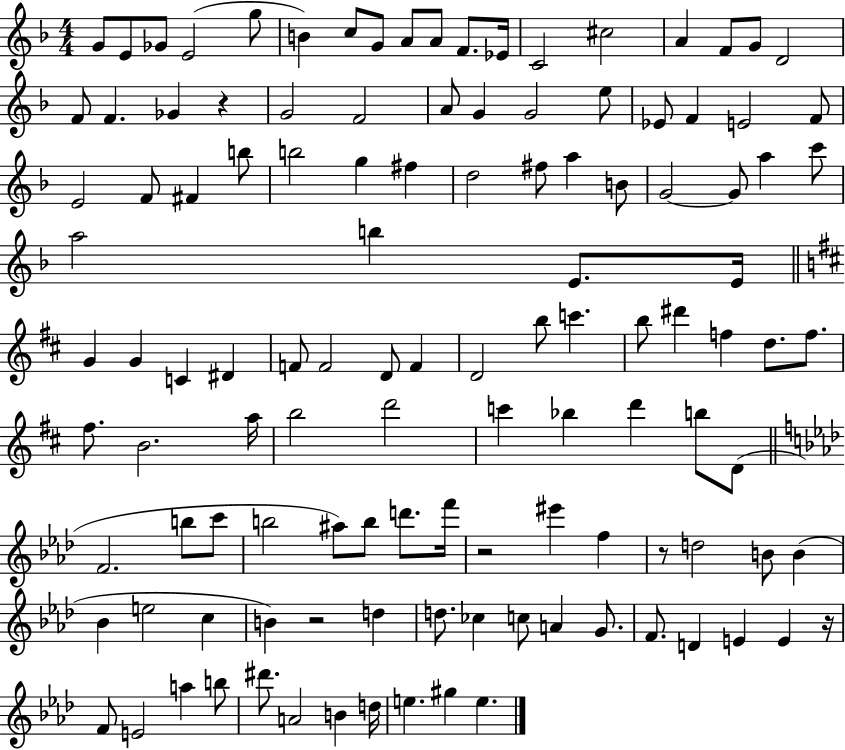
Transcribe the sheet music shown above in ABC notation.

X:1
T:
M:4/4
L:1/8
K:F
G E _G (E4 =g | =B2) c G A A F3/2 _E/2 | C4 ^c4 | A2 F G D4 |
F F3 _G2 z2 | G4 F4 | A G2 G4 e | _E F2 =E4 F |
E4 F ^F2 =b | =b4 g2 ^f2 | d4 ^f a2 =B | G4- G a2 c' |
a4 =b2 E3/2 E/2 ||
K:D
G2 G2 =C2 ^D2 | =F =F4 D =F2 | D4 b =c'3 | b ^d'2 =f2 =d3/2 =f3/2 |
f3/2 B6 a/2 | b4 d'4 | =c'2 _b2 d'2 =b (D ||
K:Ab
F6 =b c' | =b4 ^a) =b =d'3/2 f'/2 | z4 ^e'2 f2 | z =d4 =B (=B2 |
B2 =e4 c2 | =B2) z4 =d2 | =d3/2 _c2 =c =A2 G3/2 | F3/2 =D2 =E2 =E2 z/2 |
F =E4 =a2 =b | ^d'3/2 =A4 =B2 =d/2 | =e3 ^g2 =e3 |]